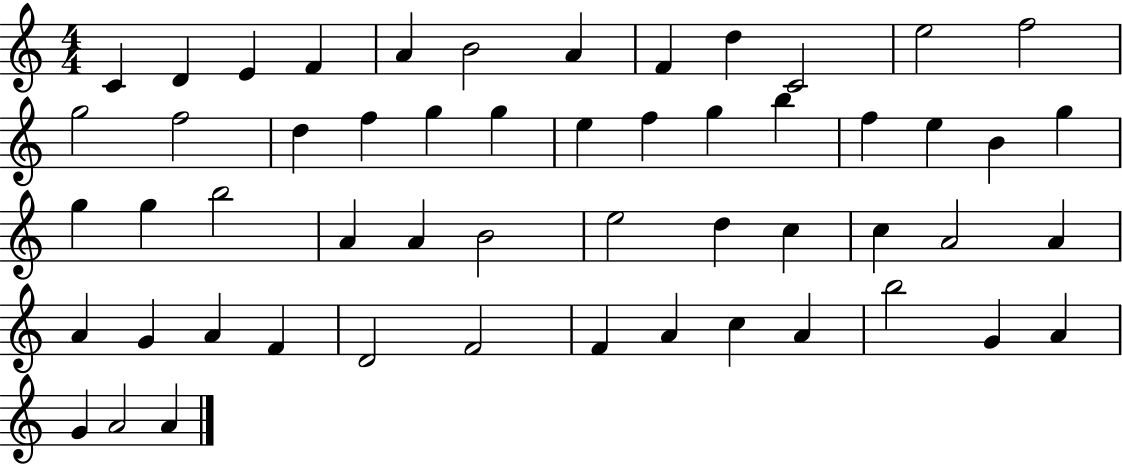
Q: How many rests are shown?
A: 0